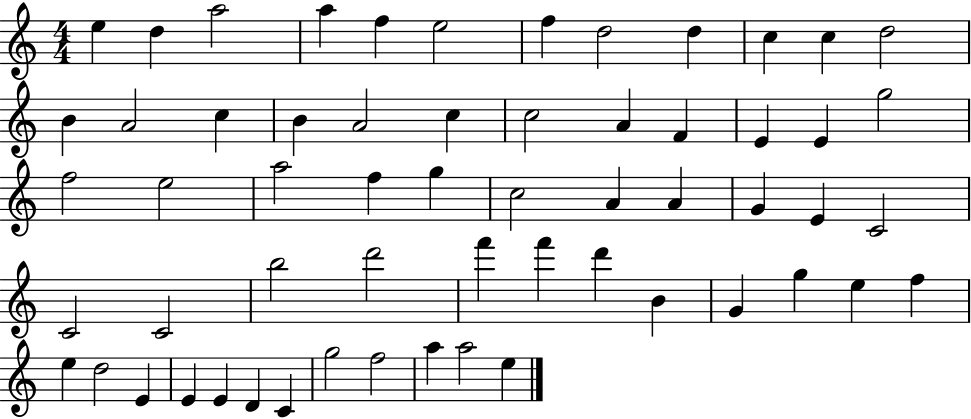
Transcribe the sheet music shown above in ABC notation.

X:1
T:
M:4/4
L:1/8
K:C
e2 d2 a4 | a2 f2 e4 | f2 d4 d2 | c2 c2 d4 |
B2 A4 c2 | B2 A4 c2 | c4 A2 F2 | E2 E2 g4 |
f4 e4 | a4 f2 g2 | c4 A2 A2 | G2 E2 C4 |
C4 C4 | b4 d'4 | f'2 f'2 d'2 B2 | G2 g2 e2 f2 |
e2 d4 E2 | E2 E2 D2 C2 | g4 f4 | a2 a4 e2 |]